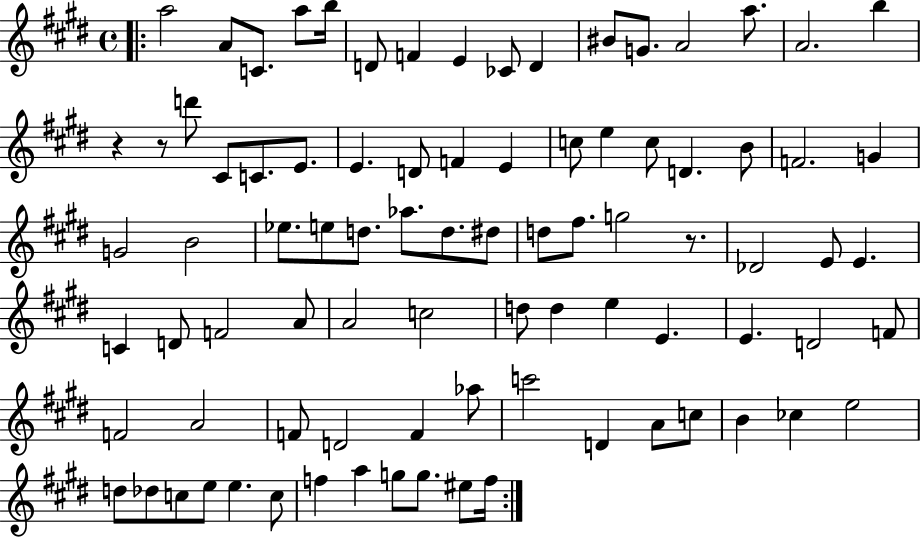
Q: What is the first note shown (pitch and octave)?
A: A5